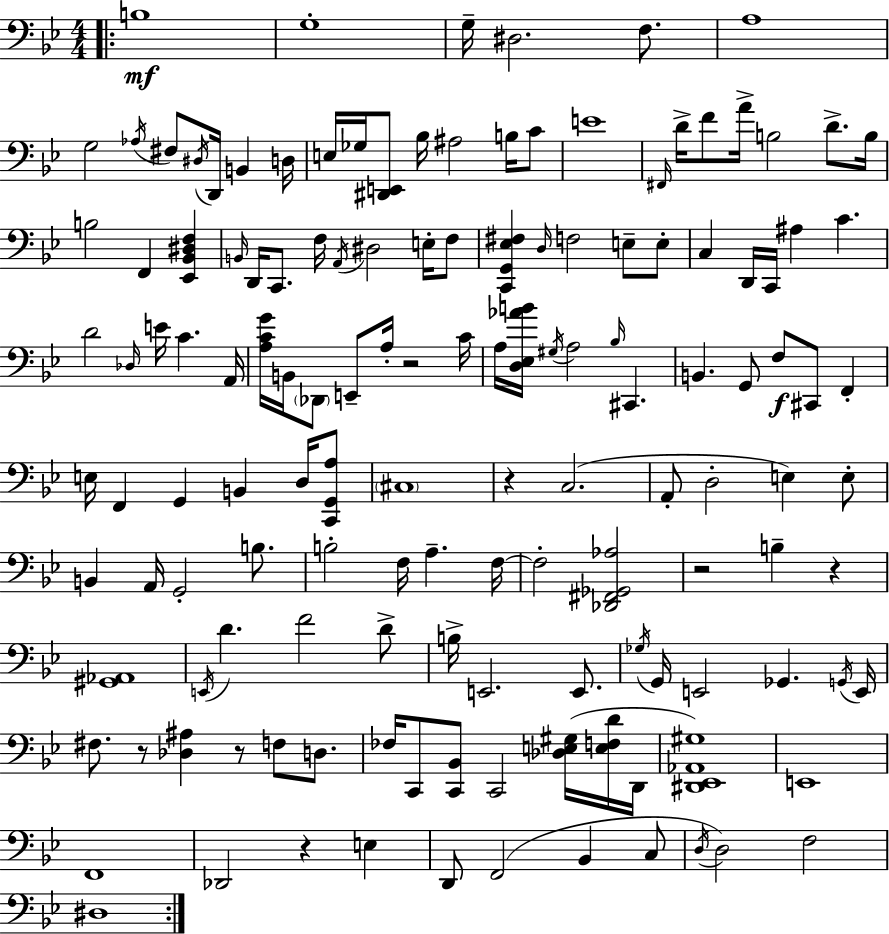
{
  \clef bass
  \numericTimeSignature
  \time 4/4
  \key g \minor
  \repeat volta 2 { \bar ".|:" b1\mf | g1-. | g16-- dis2. f8. | a1 | \break g2 \acciaccatura { aes16 } fis8 \acciaccatura { dis16 } d,16 b,4 d16 | e16 ges16 <dis, e,>8 bes16 ais2 b16 c'8 | e'1 | \grace { fis,16 } d'16-> f'8 a'16-> b2 d'8.-> b16 | \break b2 f,4 <ees, bes, dis f>4 | \grace { b,16 } d,16 c,8. f16 \acciaccatura { a,16 } dis2 e16-. f8 | <c, g, ees fis>4 \grace { d16 } f2 e8-- e8-. | c4 d,16 c,16 ais4 c'4. | \break d'2 \grace { des16 } e'16 c'4. a,16 | <a c' g'>16 b,16 \parenthesize des,8 e,8-- a16-. r2 c'16 | a16 <d ees aes' b'>16 \acciaccatura { gis16 } a2 \grace { bes16 } cis,4. | b,4. g,8 f8\f cis,8 f,4-. | \break e16 f,4 g,4 b,4 d16 <c, g, a>8 | \parenthesize cis1 | r4 c2.( | a,8-. d2-. e4) e8-. | \break b,4 a,16 g,2-. b8. | b2-. f16 a4.-- f16~ | f2-. <des, fis, ges, aes>2 | r2 b4-- r4 | \break <gis, aes,>1 | \acciaccatura { e,16 } d'4. f'2 d'8-> | b16-> e,2. e,8. | \acciaccatura { ges16 } g,16 e,2 ges,4. \acciaccatura { g,16 } e,16 | \break fis8. r8 <des ais>4 r8 f8 d8. | fes16 c,8 <c, bes,>8 c,2 <des e gis>16( <e f d'>16 d,16 | <dis, ees, aes, gis>1) | e,1 | \break f,1 | des,2 r4 e4 | d,8 f,2( bes,4 c8 | \acciaccatura { d16 } d2) f2 | \break dis1 | }
}